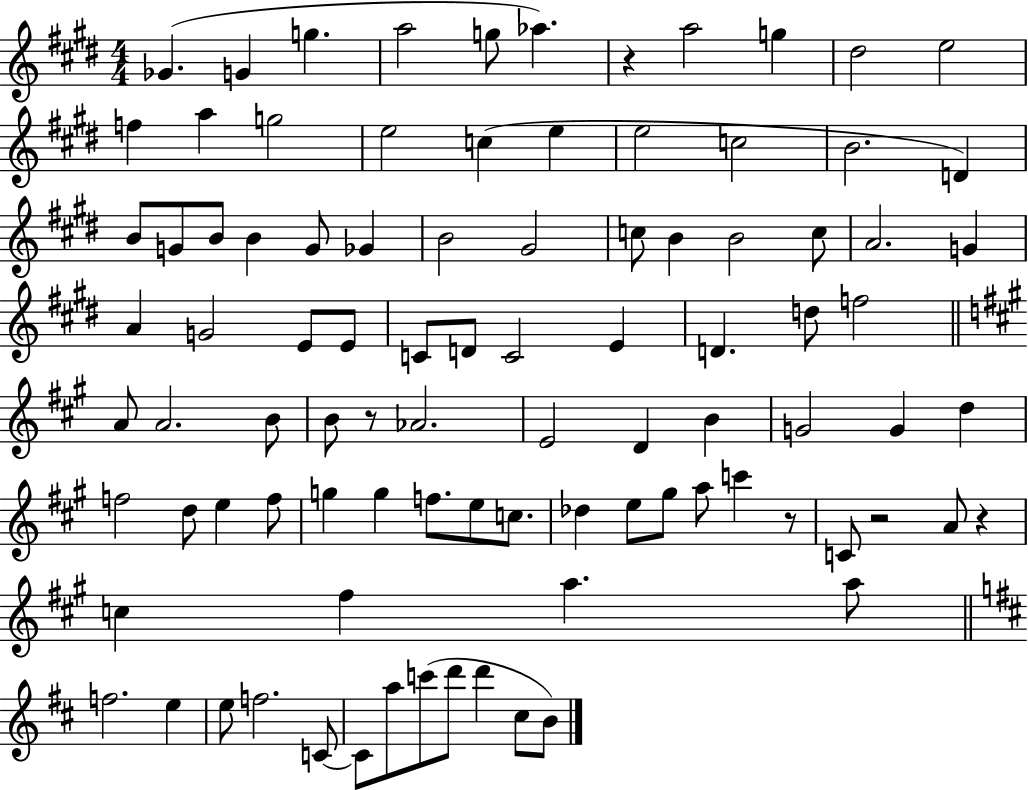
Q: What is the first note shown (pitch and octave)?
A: Gb4